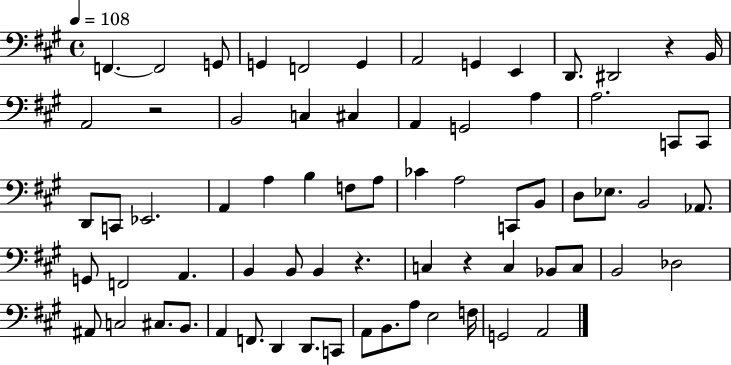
X:1
T:
M:C
L:1/8
Q:1/4=108
K:A clef=bass
=F,,3- =F,,4 =G,, | =G,,2 =F,,4 =G,,2 | A,,4 =G,,2 E,,2 | D,,3/2 ^D,,4 z2 B,,/2 |
A,,4 z4 | B,,4 =C,2 ^C,2 | A,,2 =G,,4 A,2 | A,6 =C,, =C,, |
D,, =C,, _E,,6 | A,,2 A,2 B,2 =F, A, | _C2 A,4 =C,, B,, | D, _E,3/2 B,,4 _A,,3/2 |
=G,, =F,,4 A,,3 | B,,2 B,, B,,2 z3 | =C,2 z2 =C,2 _B,, =C, | B,,4 _D,4 |
^A,, =C,4 ^C,3/2 B,,3/2 | A,,2 =F,,3/2 D,,2 D,,3/2 =C,, | A,, B,,3/2 A, E,4 =F,/2 | =G,,4 A,,4 |]